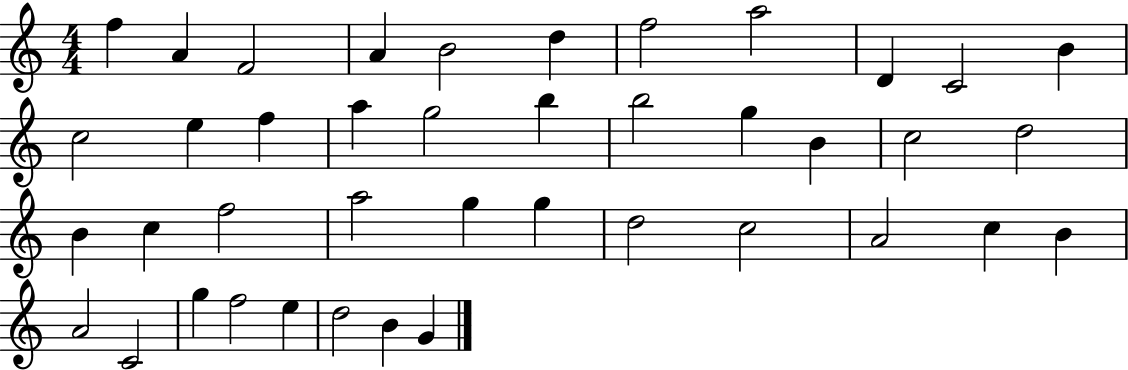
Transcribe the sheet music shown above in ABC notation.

X:1
T:
M:4/4
L:1/8
K:C
f2 A2 F4 | A2 B4 d2 | f4 a4 | D2 C4 B2 |
c4 e2 f2 | a2 g4 b2 | b4 g2 B2 | c4 d4 |
B2 c2 f4 | a4 g2 g2 | d4 c4 | A4 c2 B2 |
A4 C4 | g2 f4 e2 | d4 B2 G2 |]